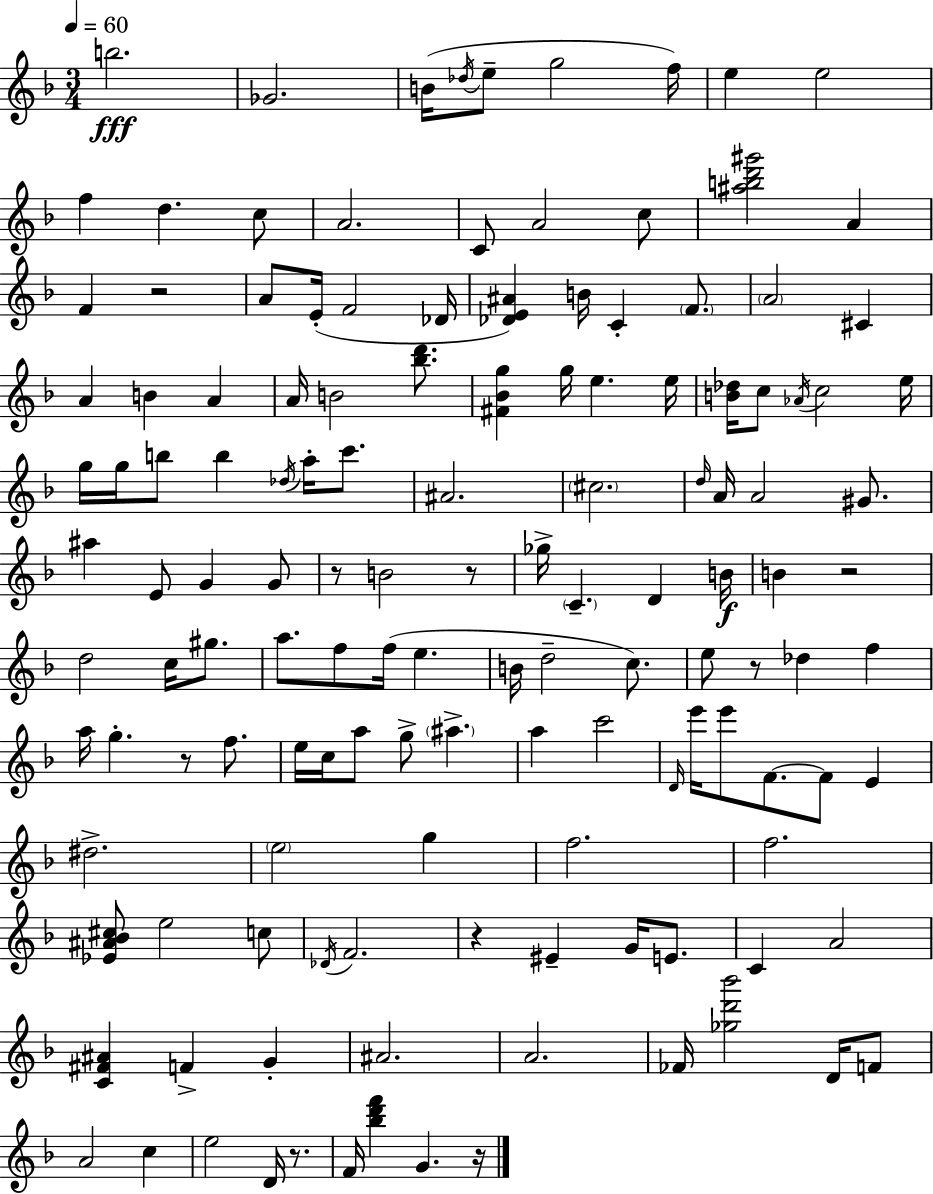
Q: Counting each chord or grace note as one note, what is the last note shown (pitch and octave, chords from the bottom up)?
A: G4